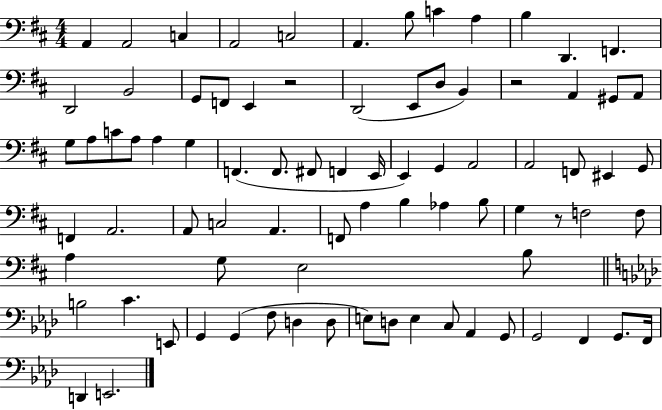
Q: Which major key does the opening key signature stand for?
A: D major